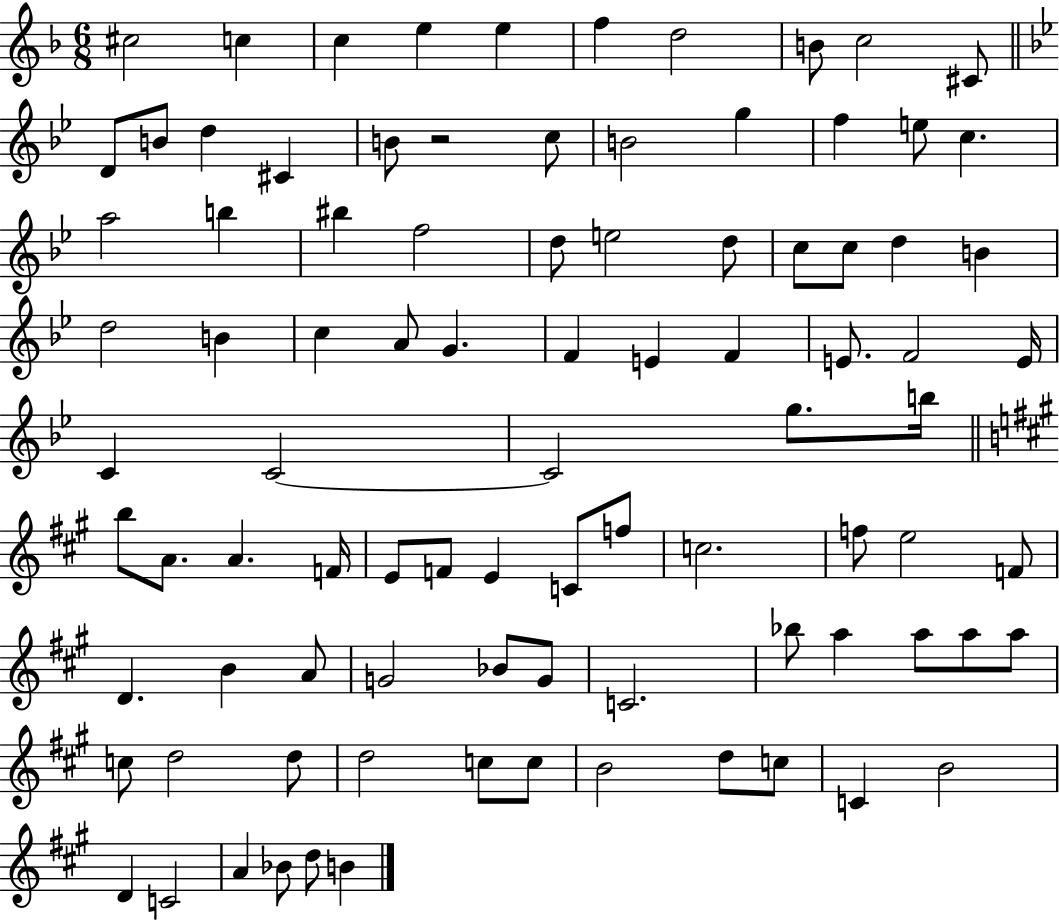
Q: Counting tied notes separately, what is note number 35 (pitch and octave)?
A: C5